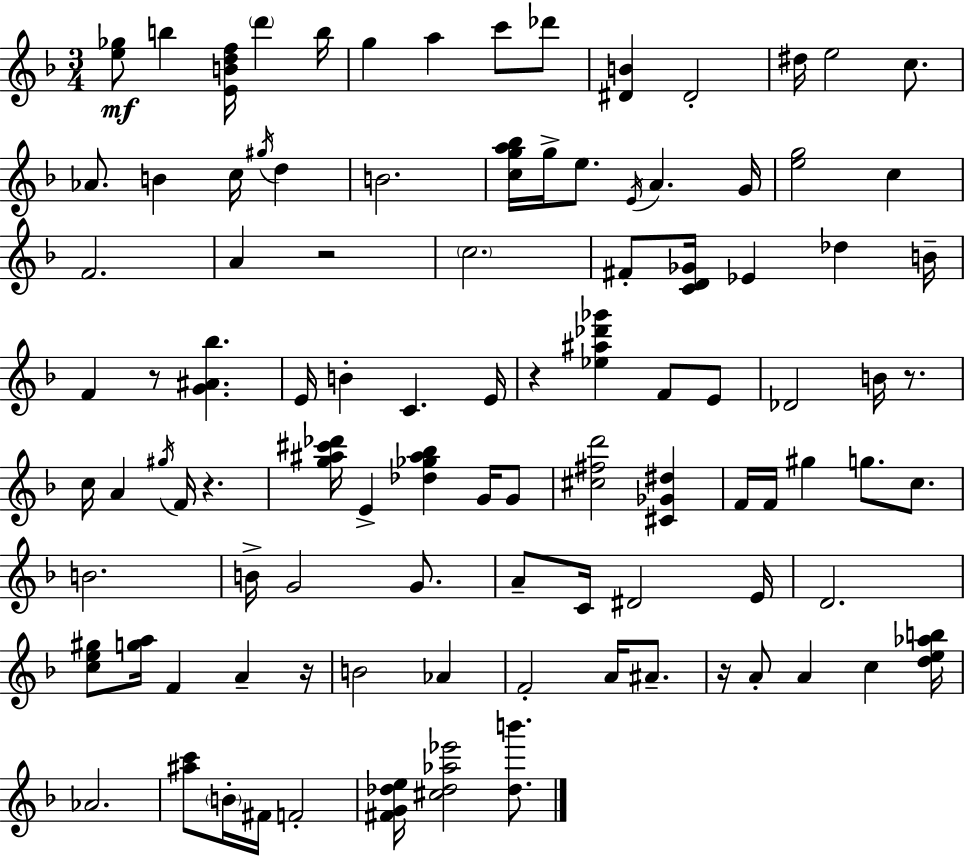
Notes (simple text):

[E5,Gb5]/e B5/q [E4,B4,D5,F5]/s D6/q B5/s G5/q A5/q C6/e Db6/e [D#4,B4]/q D#4/h D#5/s E5/h C5/e. Ab4/e. B4/q C5/s {G#5/s} D5/q B4/h. [C5,G5,A5,Bb5]/s G5/s E5/e. {E4/s} A4/q. G4/s [E5,G5]/h C5/q F4/h. A4/q R/h C5/h. F#4/e [C4,D4,Gb4]/s Eb4/q Db5/q B4/s F4/q R/e [G4,A#4,Bb5]/q. E4/s B4/q C4/q. E4/s R/q [Eb5,A#5,Db6,Gb6]/q F4/e E4/e Db4/h B4/s R/e. C5/s A4/q {G#5/s} F4/s R/q. [G5,A#5,C#6,Db6]/s E4/q [Db5,Gb5,A#5,Bb5]/q G4/s G4/e [C#5,F#5,D6]/h [C#4,Gb4,D#5]/q F4/s F4/s G#5/q G5/e. C5/e. B4/h. B4/s G4/h G4/e. A4/e C4/s D#4/h E4/s D4/h. [C5,E5,G#5]/e [G5,A5]/s F4/q A4/q R/s B4/h Ab4/q F4/h A4/s A#4/e. R/s A4/e A4/q C5/q [D5,E5,Ab5,B5]/s Ab4/h. [A#5,C6]/e B4/s F#4/s F4/h [F#4,G4,Db5,E5]/s [C#5,Db5,Ab5,Eb6]/h [Db5,B6]/e.